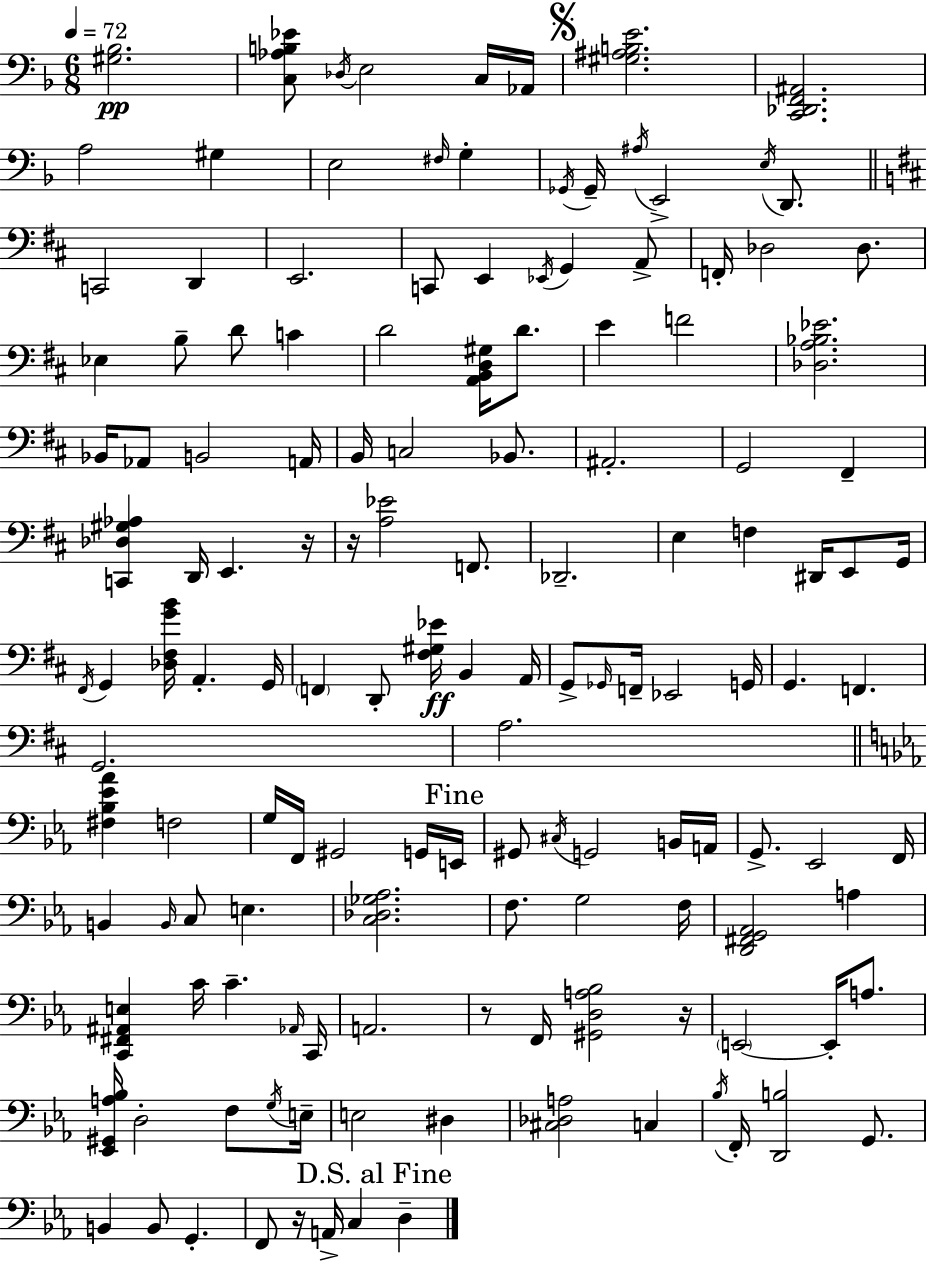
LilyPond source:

{
  \clef bass
  \numericTimeSignature
  \time 6/8
  \key d \minor
  \tempo 4 = 72
  <gis bes>2.\pp | <c aes b ees'>8 \acciaccatura { des16 } e2 c16 aes,16 | \mark \markup { \musicglyph "scripts.segno" } <gis ais b e'>2. | <c, des, f, ais,>2. | \break a2 gis4 | e2 \grace { fis16 } g4-. | \acciaccatura { ges,16 } ges,16-- \acciaccatura { ais16 } e,2-> \acciaccatura { e16 } d,8. | \bar "||" \break \key d \major c,2 d,4 | e,2. | c,8 e,4 \acciaccatura { ees,16 } g,4 a,8-> | f,16-. des2 des8. | \break ees4 b8-- d'8 c'4 | d'2 <a, b, d gis>16 d'8. | e'4 f'2 | <des a bes ees'>2. | \break bes,16 aes,8 b,2 a,16 | b,16 c2 bes,8. | ais,2.-. | g,2 fis,4-- | \break <c, des gis aes>4 d,16 e,4. r16 | r16 <a ees'>2 f,8. | des,2.-- | e4 f4 dis,16 e,8 g,16 | \break \acciaccatura { fis,16 } g,4 <des fis g' b'>16 a,4.-. g,16 | \parenthesize f,4 d,8-. <fis gis ees'>16\ff b,4 a,16 | g,8-> \grace { ges,16 } f,16-- ees,2 g,16 | g,4. f,4. | \break g,2. | a2. | \bar "||" \break \key c \minor <fis bes ees' aes'>4 f2 | g16 f,16 gis,2 g,16 e,16 | \once \override Score.RehearsalMark.break-visibility = #begin-of-line-invisible \once \override Score.RehearsalMark.self-alignment-X = #RIGHT \mark "Fine" gis,8 \acciaccatura { cis16 } g,2 b,16 a,16 | g,8.-> ees,2 f,16 | \break b,4 \grace { b,16 } c8 e4. | <c des ges aes>2. | f8. g2 f16 | <d, fis, g, aes,>2 a4 | \break <c, fis, ais, e>4 c'16 c'4.-- \grace { aes,16 } c,16 | a,2. | r8 f,16 <gis, d a bes>2 r16 | \parenthesize e,2~ e,16-. a8. | \break <ees, gis, a bes>16 d2-. f8 \acciaccatura { g16 } e16-- | e2 dis4 | <cis des a>2 c4 | \acciaccatura { bes16 } f,16-. <d, b>2 g,8. | \break b,4 b,8 g,4.-. | f,8 r16 a,16-> c4 d4-- | \once \override Score.RehearsalMark.break-visibility = #begin-of-line-invisible \once \override Score.RehearsalMark.self-alignment-X = #RIGHT \mark "D.S. al Fine" \bar "|."
}